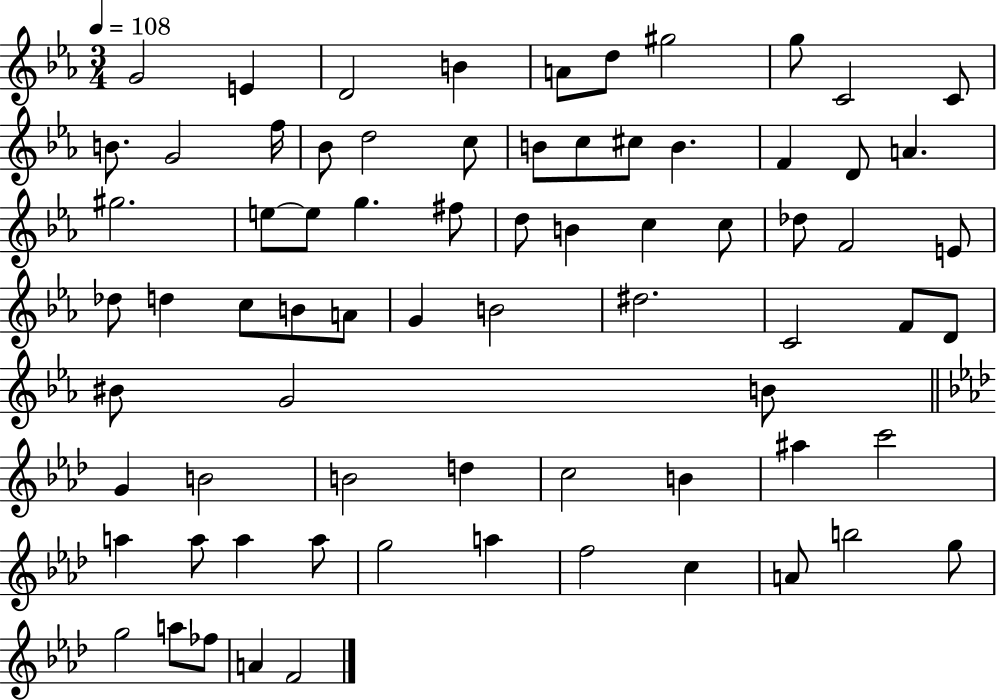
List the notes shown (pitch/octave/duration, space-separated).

G4/h E4/q D4/h B4/q A4/e D5/e G#5/h G5/e C4/h C4/e B4/e. G4/h F5/s Bb4/e D5/h C5/e B4/e C5/e C#5/e B4/q. F4/q D4/e A4/q. G#5/h. E5/e E5/e G5/q. F#5/e D5/e B4/q C5/q C5/e Db5/e F4/h E4/e Db5/e D5/q C5/e B4/e A4/e G4/q B4/h D#5/h. C4/h F4/e D4/e B#4/e G4/h B4/e G4/q B4/h B4/h D5/q C5/h B4/q A#5/q C6/h A5/q A5/e A5/q A5/e G5/h A5/q F5/h C5/q A4/e B5/h G5/e G5/h A5/e Fb5/e A4/q F4/h